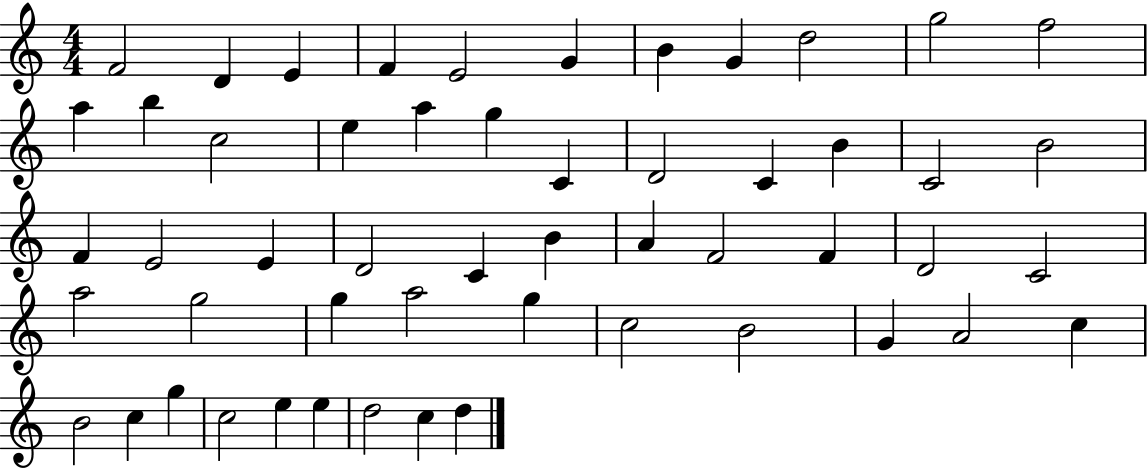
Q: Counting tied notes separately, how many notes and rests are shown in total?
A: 53